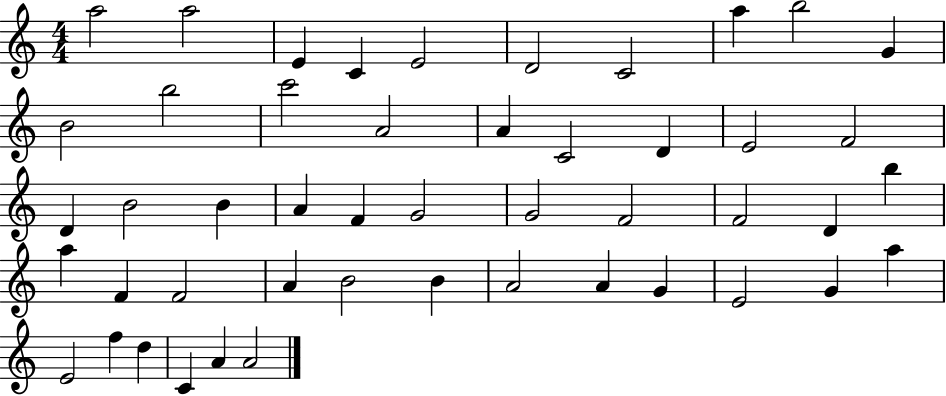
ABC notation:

X:1
T:
M:4/4
L:1/8
K:C
a4 a4 | E2 C2 E4 | D4 C4 | a2 b4 G2 |
B4 b4 | c'4 A4 | A2 C4 D2 | E4 F4 |
D2 B4 B2 | A2 F2 G4 | G4 F4 | F4 D2 b2 |
a2 F2 F4 | A2 B4 B2 | A4 A2 G2 | E4 G2 a2 |
E4 f2 d2 | C2 A2 A4 |]